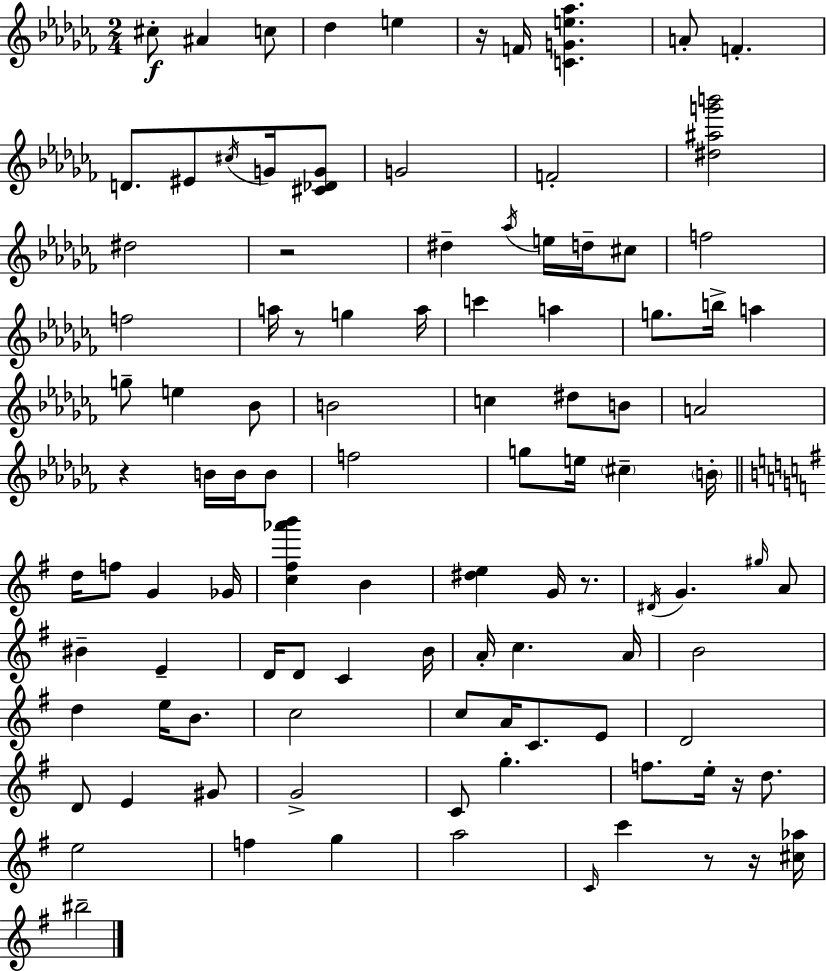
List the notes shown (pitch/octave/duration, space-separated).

C#5/e A#4/q C5/e Db5/q E5/q R/s F4/s [C4,G4,E5,Ab5]/q. A4/e F4/q. D4/e. E#4/e {C#5/s} G4/s [C#4,Db4,G4]/e G4/h F4/h [D#5,A#5,G6,B6]/h D#5/h R/h D#5/q {Ab5/s} E5/s D5/s C#5/e F5/h F5/h A5/s R/e G5/q A5/s C6/q A5/q G5/e. B5/s A5/q G5/e E5/q Bb4/e B4/h C5/q D#5/e B4/e A4/h R/q B4/s B4/s B4/e F5/h G5/e E5/s C#5/q B4/s D5/s F5/e G4/q Gb4/s [C5,F#5,Ab6,B6]/q B4/q [D#5,E5]/q G4/s R/e. {D#4/s} G4/q. {G#5/s} A4/e B#4/q E4/q D4/s D4/e C4/q B4/s A4/s C5/q. A4/s B4/h D5/q E5/s B4/e. C5/h C5/e A4/s C4/e. E4/e D4/h D4/e E4/q G#4/e G4/h C4/e G5/q. F5/e. E5/s R/s D5/e. E5/h F5/q G5/q A5/h {C4/s} C6/q R/e R/s [C#5,Ab5]/s B#5/h